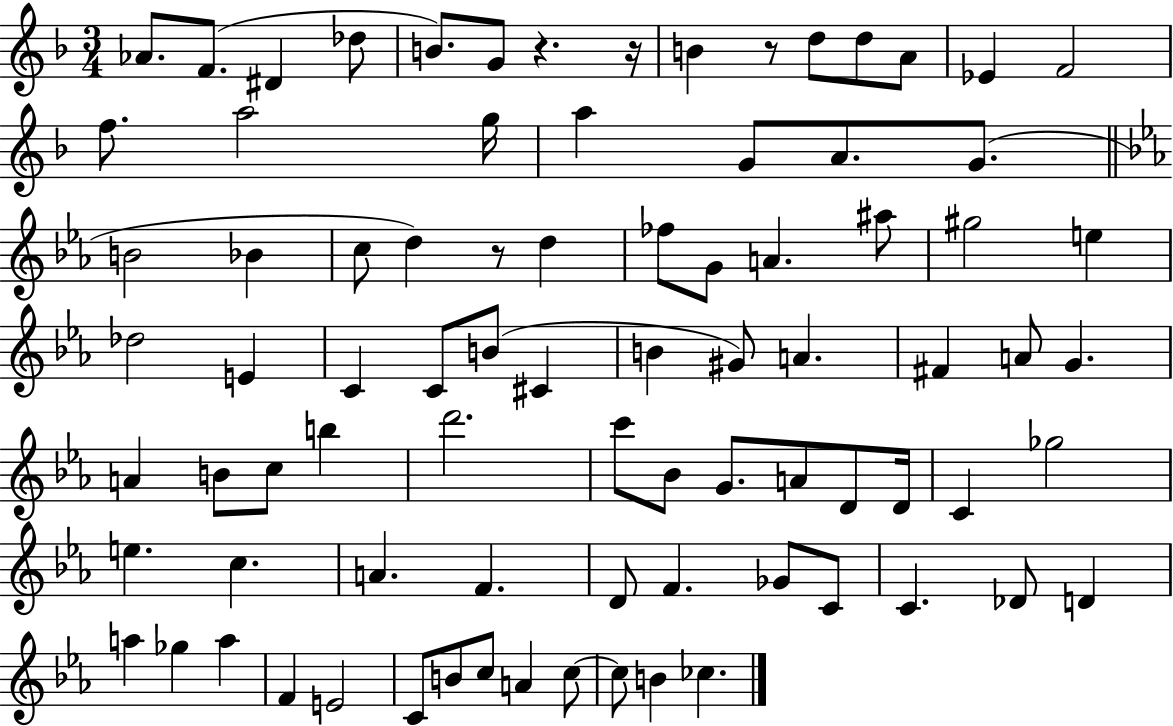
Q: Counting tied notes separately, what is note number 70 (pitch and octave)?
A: F4